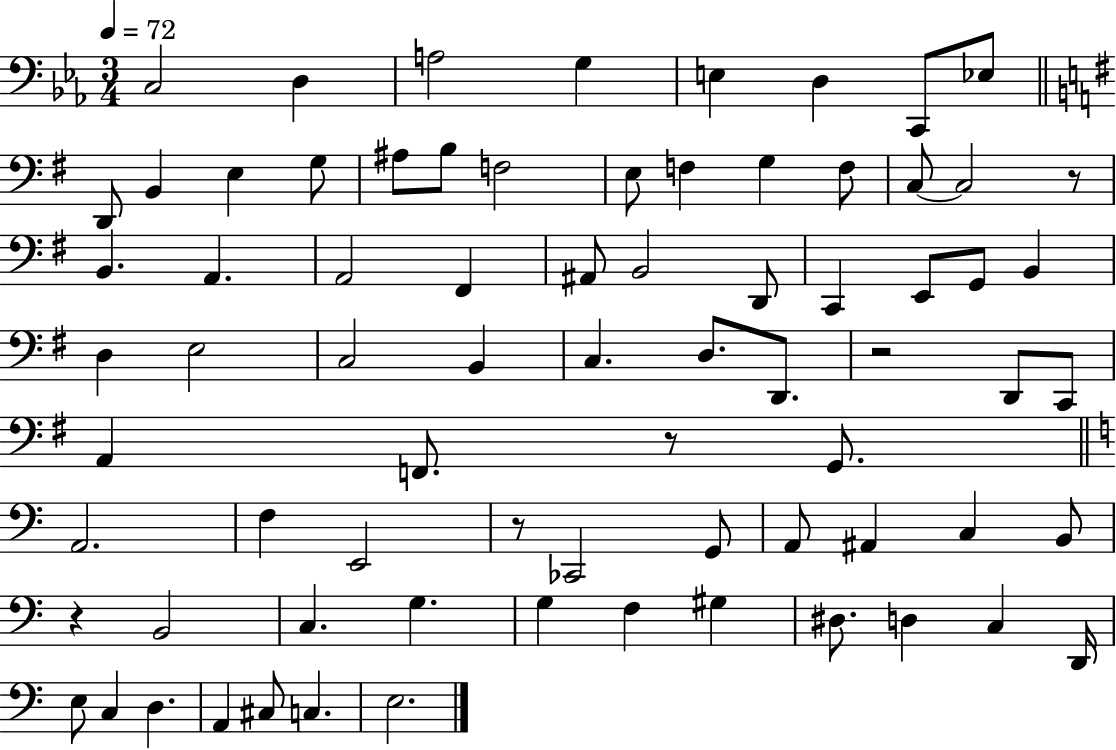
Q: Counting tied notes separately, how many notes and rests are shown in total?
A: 75